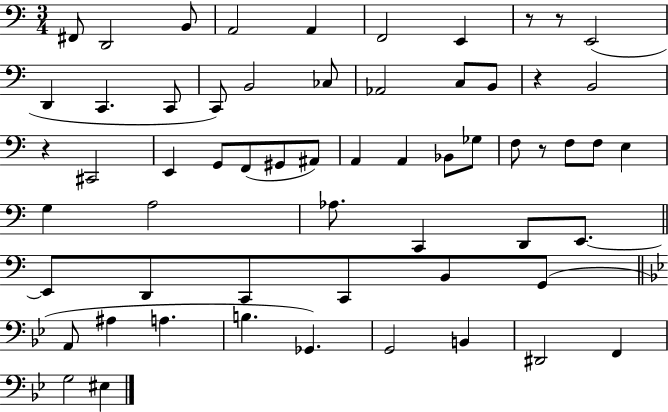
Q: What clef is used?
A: bass